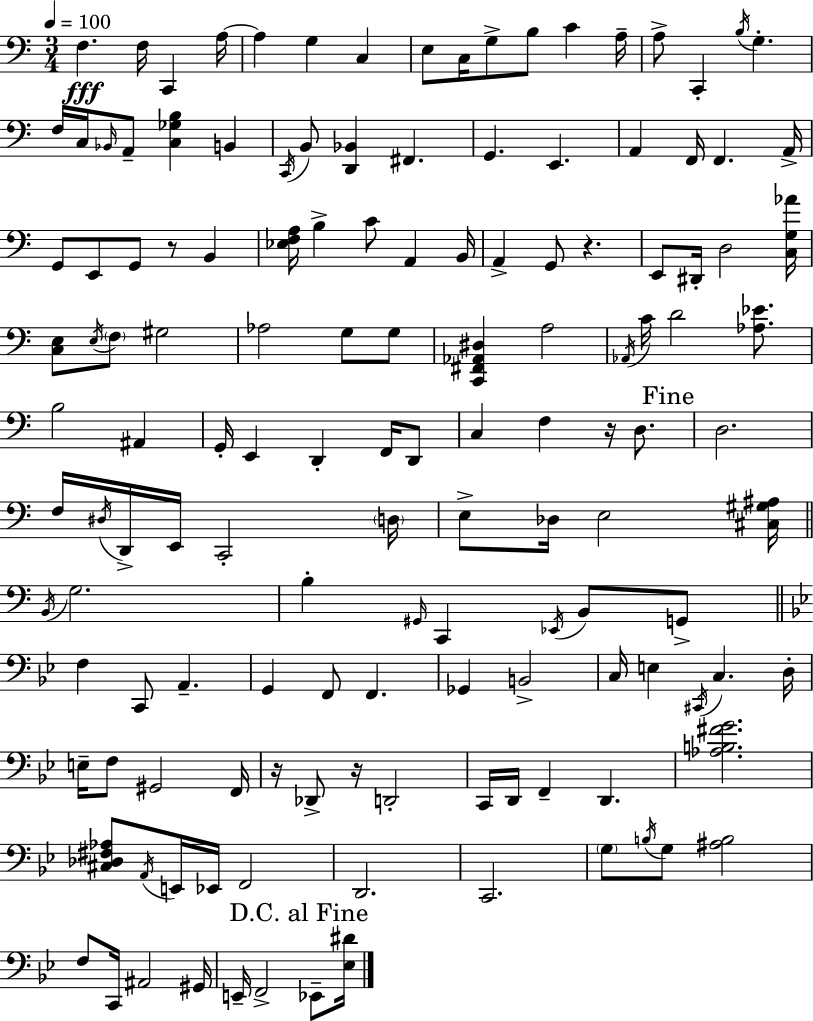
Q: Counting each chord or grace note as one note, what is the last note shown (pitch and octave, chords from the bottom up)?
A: [Eb3,D#4]